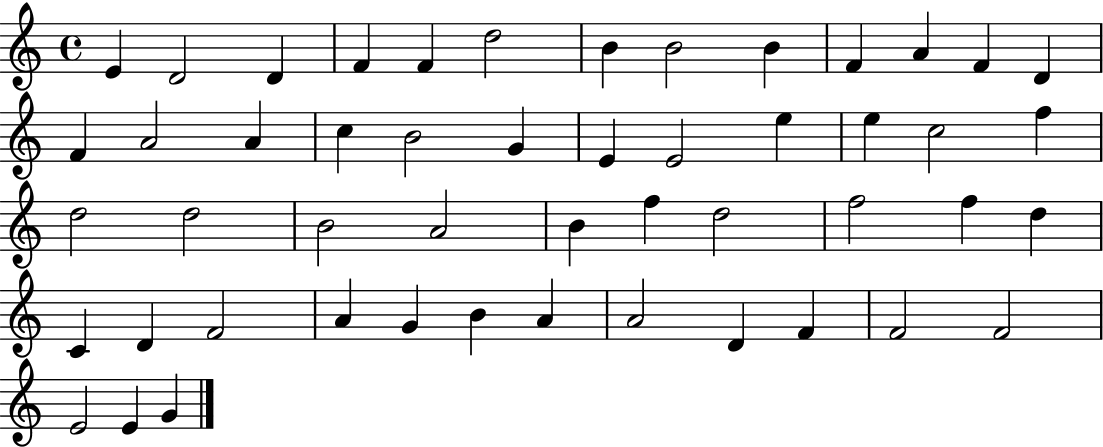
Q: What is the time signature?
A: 4/4